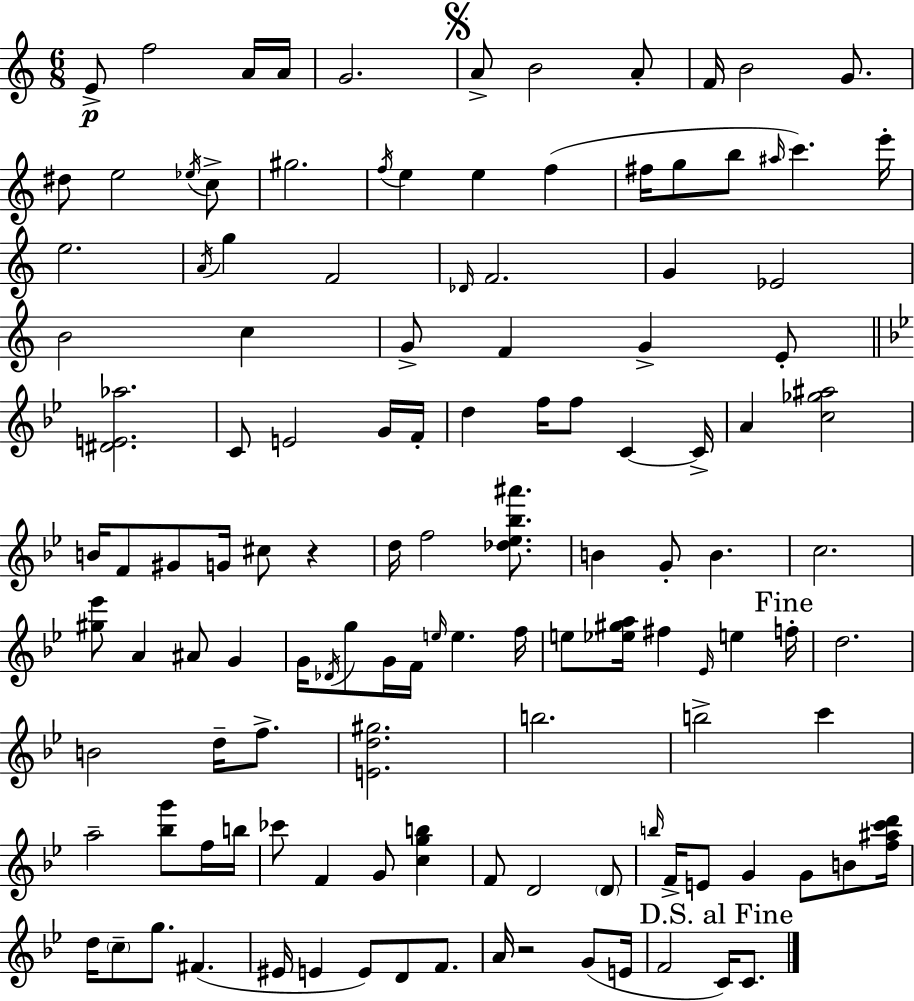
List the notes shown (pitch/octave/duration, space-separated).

E4/e F5/h A4/s A4/s G4/h. A4/e B4/h A4/e F4/s B4/h G4/e. D#5/e E5/h {Eb5/s} C5/e G#5/h. {F5/s} E5/q E5/q F5/q F#5/s G5/e B5/e {A#5/s} C6/q. E6/s E5/h. {A4/s} G5/q F4/h {Db4/s} F4/h. G4/q Eb4/h B4/h C5/q G4/e F4/q G4/q E4/e [D#4,E4,Ab5]/h. C4/e E4/h G4/s F4/s D5/q F5/s F5/e C4/q C4/s A4/q [C5,Gb5,A#5]/h B4/s F4/e G#4/e G4/s C#5/e R/q D5/s F5/h [Db5,Eb5,Bb5,A#6]/e. B4/q G4/e B4/q. C5/h. [G#5,Eb6]/e A4/q A#4/e G4/q G4/s {Db4/s} G5/e G4/s F4/s {E5/s} E5/q. F5/s E5/e [Eb5,G#5,A5]/s F#5/q {Eb4/s} E5/q F5/s D5/h. B4/h D5/s F5/e. [E4,D5,G#5]/h. B5/h. B5/h C6/q A5/h [Bb5,G6]/e F5/s B5/s Cb6/e F4/q G4/e [C5,G5,B5]/q F4/e D4/h D4/e {B5/s} F4/s E4/e G4/q G4/e B4/e [F5,A#5,C6,D6]/s D5/s C5/e G5/e. F#4/q. E#4/s E4/q E4/e D4/e F4/e. A4/s R/h G4/e E4/s F4/h C4/s C4/e.